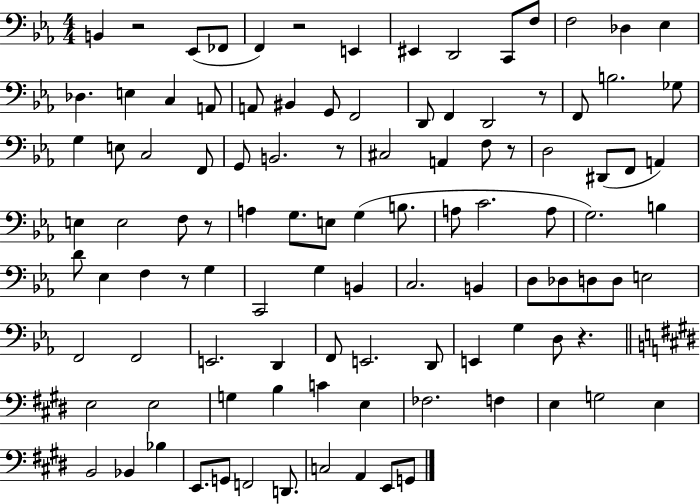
{
  \clef bass
  \numericTimeSignature
  \time 4/4
  \key ees \major
  b,4 r2 ees,8( fes,8 | f,4) r2 e,4 | eis,4 d,2 c,8 f8 | f2 des4 ees4 | \break des4. e4 c4 a,8 | a,8 bis,4 g,8 f,2 | d,8 f,4 d,2 r8 | f,8 b2. ges8 | \break g4 e8 c2 f,8 | g,8 b,2. r8 | cis2 a,4 f8 r8 | d2 dis,8( f,8 a,4) | \break e4 e2 f8 r8 | a4 g8. e8 g4( b8. | a8 c'2. a8 | g2.) b4 | \break d'8 ees4 f4 r8 g4 | c,2 g4 b,4 | c2. b,4 | d8 des8 d8 d8 e2 | \break f,2 f,2 | e,2. d,4 | f,8 e,2. d,8 | e,4 g4 d8 r4. | \break \bar "||" \break \key e \major e2 e2 | g4 b4 c'4 e4 | fes2. f4 | e4 g2 e4 | \break b,2 bes,4 bes4 | e,8. g,8 f,2 d,8. | c2 a,4 e,8 g,8 | \bar "|."
}